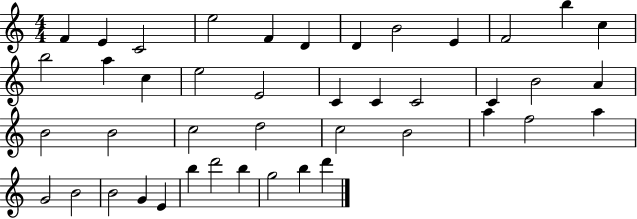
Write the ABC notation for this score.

X:1
T:
M:4/4
L:1/8
K:C
F2 E2 C4 | e4 F2 D2 | D2 B4 E2 | F4 b2 c2 |
b4 a2 c2 | e4 E4 | C2 C2 C4 | C2 B4 A2 |
B4 B4 | c4 d4 | c4 B4 | a2 f4 a2 |
G4 B4 | B4 G2 E2 | b2 d'4 b2 | g4 b2 d'2 |]